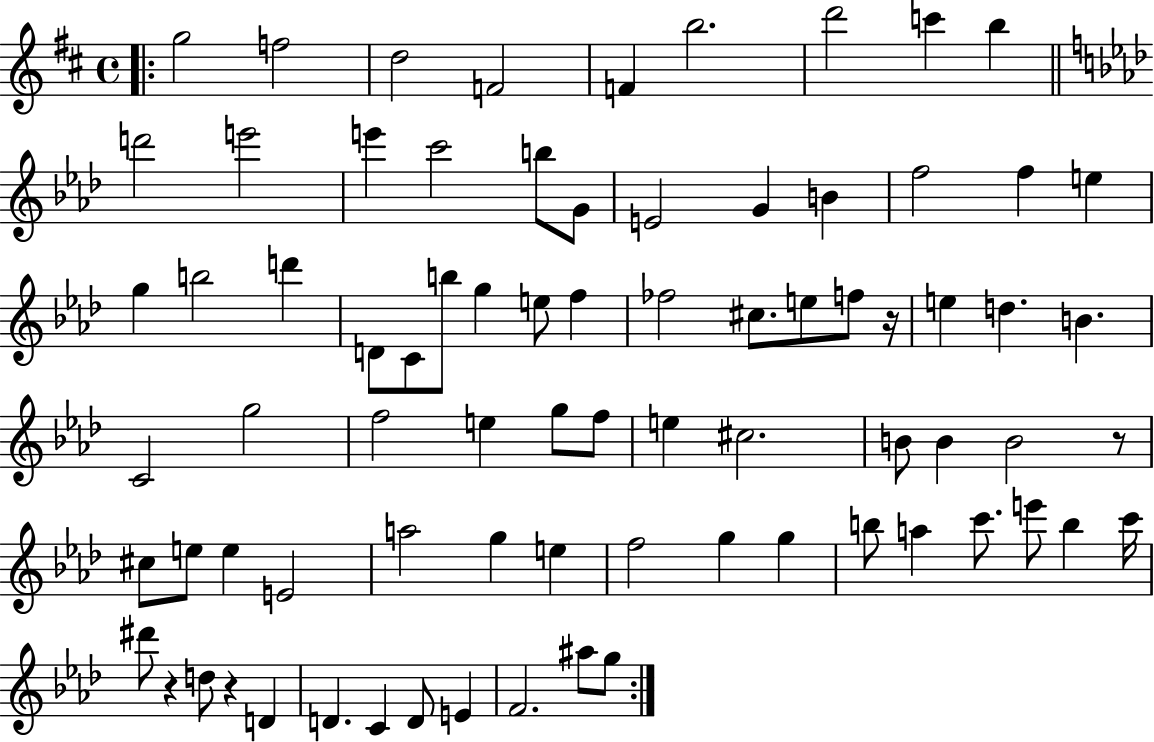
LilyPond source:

{
  \clef treble
  \time 4/4
  \defaultTimeSignature
  \key d \major
  \repeat volta 2 { \bar ".|:" g''2 f''2 | d''2 f'2 | f'4 b''2. | d'''2 c'''4 b''4 | \break \bar "||" \break \key aes \major d'''2 e'''2 | e'''4 c'''2 b''8 g'8 | e'2 g'4 b'4 | f''2 f''4 e''4 | \break g''4 b''2 d'''4 | d'8 c'8 b''8 g''4 e''8 f''4 | fes''2 cis''8. e''8 f''8 r16 | e''4 d''4. b'4. | \break c'2 g''2 | f''2 e''4 g''8 f''8 | e''4 cis''2. | b'8 b'4 b'2 r8 | \break cis''8 e''8 e''4 e'2 | a''2 g''4 e''4 | f''2 g''4 g''4 | b''8 a''4 c'''8. e'''8 b''4 c'''16 | \break dis'''8 r4 d''8 r4 d'4 | d'4. c'4 d'8 e'4 | f'2. ais''8 g''8 | }
}